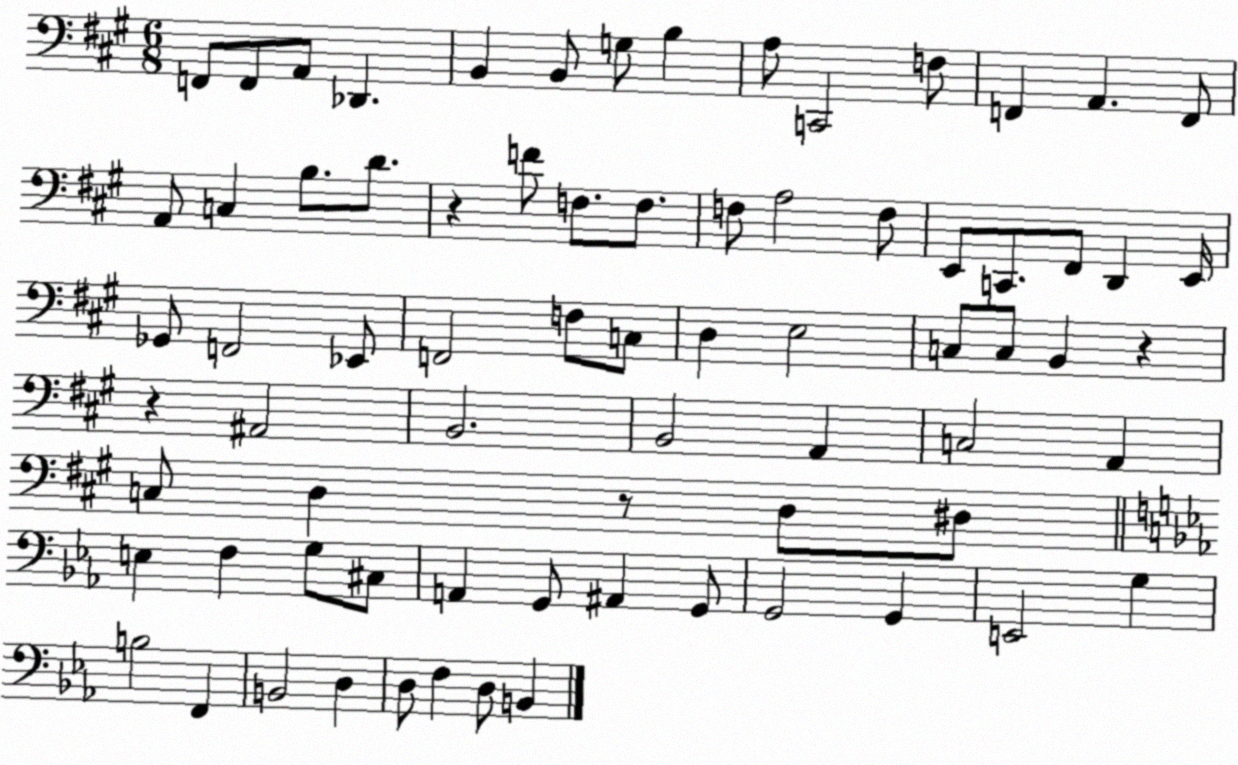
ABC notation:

X:1
T:
M:6/8
L:1/8
K:A clef=bass
=F,, =F,, A,, _D,,3 | B,,2 B,, =G, B,2 | A, =C,,4 =F, | =F,,2 A,,3 =F,, |
A,, =C,2 B,3/2 D3/2 | z2 =F =F,3/2 =F,3/2 | =F, A,4 =F, | E,, =C,,3/2 F,, D,,2 E,,/2 |
_G,, =F,,4 _E,, | =F,,4 =F, =C, | D,2 E,4 | =C, =C, B,,2 z2 |
z2 ^A,,4 | B,,6 | B,,4 A,,2 | =C,4 A,,2 |
=C, D,2 z D, ^D, ||
K:Eb clef=bass
=E,2 F,2 G, ^C, | =A,,2 G,, ^A,,2 G,, | G,,4 G,,2 | =E,,4 G,2 |
=B,4 F,,2 | =B,,4 D,2 | D, F,2 D, =B,,2 |]